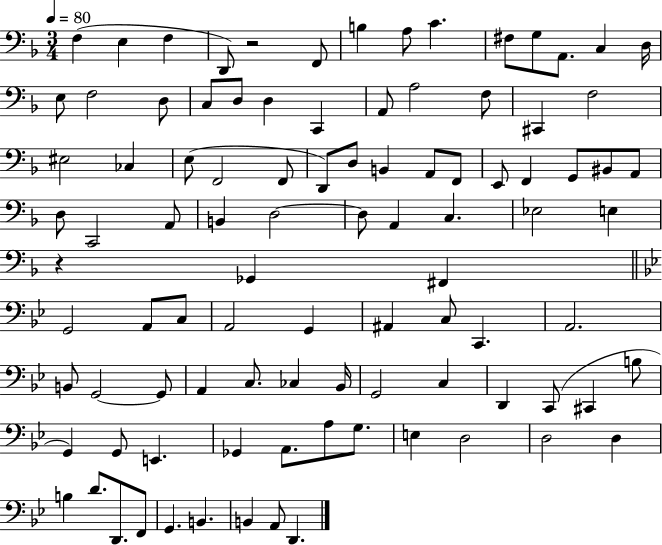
F3/q E3/q F3/q D2/e R/h F2/e B3/q A3/e C4/q. F#3/e G3/e A2/e. C3/q D3/s E3/e F3/h D3/e C3/e D3/e D3/q C2/q A2/e A3/h F3/e C#2/q F3/h E#3/h Cb3/q E3/e F2/h F2/e D2/e D3/e B2/q A2/e F2/e E2/e F2/q G2/e B#2/e A2/e D3/e C2/h A2/e B2/q D3/h D3/e A2/q C3/q. Eb3/h E3/q R/q Gb2/q F#2/q G2/h A2/e C3/e A2/h G2/q A#2/q C3/e C2/q. A2/h. B2/e G2/h G2/e A2/q C3/e. Cb3/q Bb2/s G2/h C3/q D2/q C2/e C#2/q B3/e G2/q G2/e E2/q. Gb2/q A2/e. A3/e G3/e. E3/q D3/h D3/h D3/q B3/q D4/e. D2/e. F2/e G2/q. B2/q. B2/q A2/e D2/q.